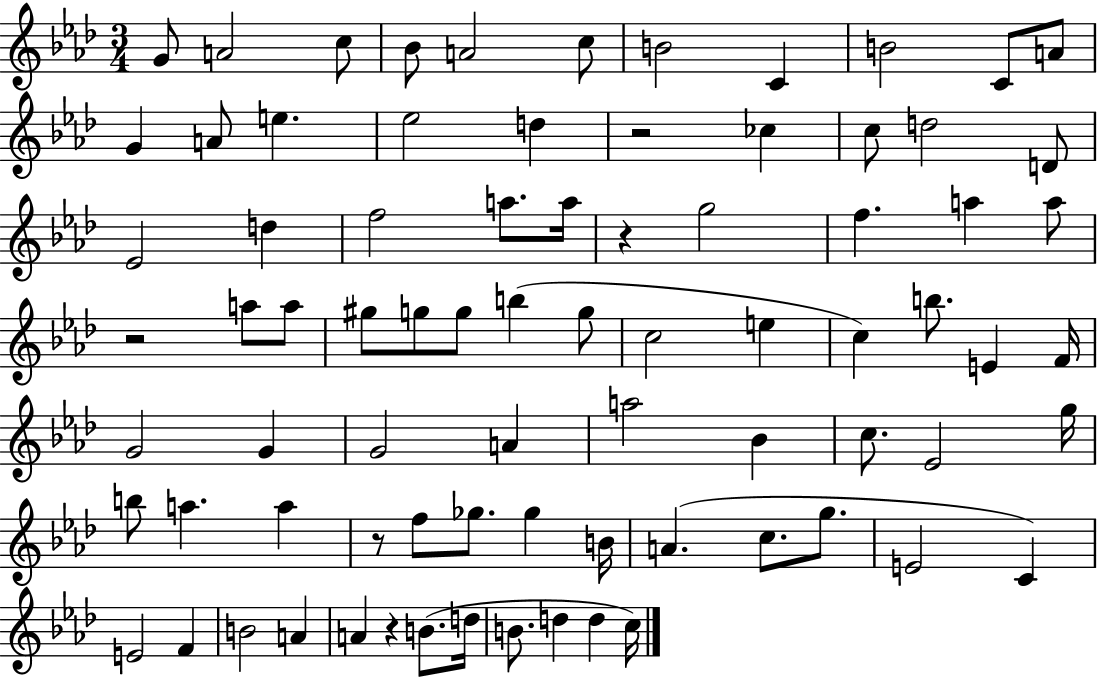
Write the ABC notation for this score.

X:1
T:
M:3/4
L:1/8
K:Ab
G =A4 c | B =A4 c | =B4 C2 | =B4 C =A |
G2 =A =e3 | e4 =d2 | z4 _c2 | c =d4 =D |
E4 =d2 | f4 =a3/2 =a/2 | z2 g4 | f3 =a2 =a |
z4 =a =a | ^g =g =g (=b2 =g | c4 =e2 | c2) =b3/2 =E2 F/2 |
G4 G2 | G4 =A2 | =a4 B2 | c3/2 E4 g/2 |
=b =a3 =a2 | z f _g3/2 _g2 =B/2 | (=A3 c3/2 g3/2 | =E4 C2) |
=E4 F2 | =B4 =A2 | =A2 z2 (=B3/2 =d/2 | =B3/2 =d2 =d2 c/2) |]